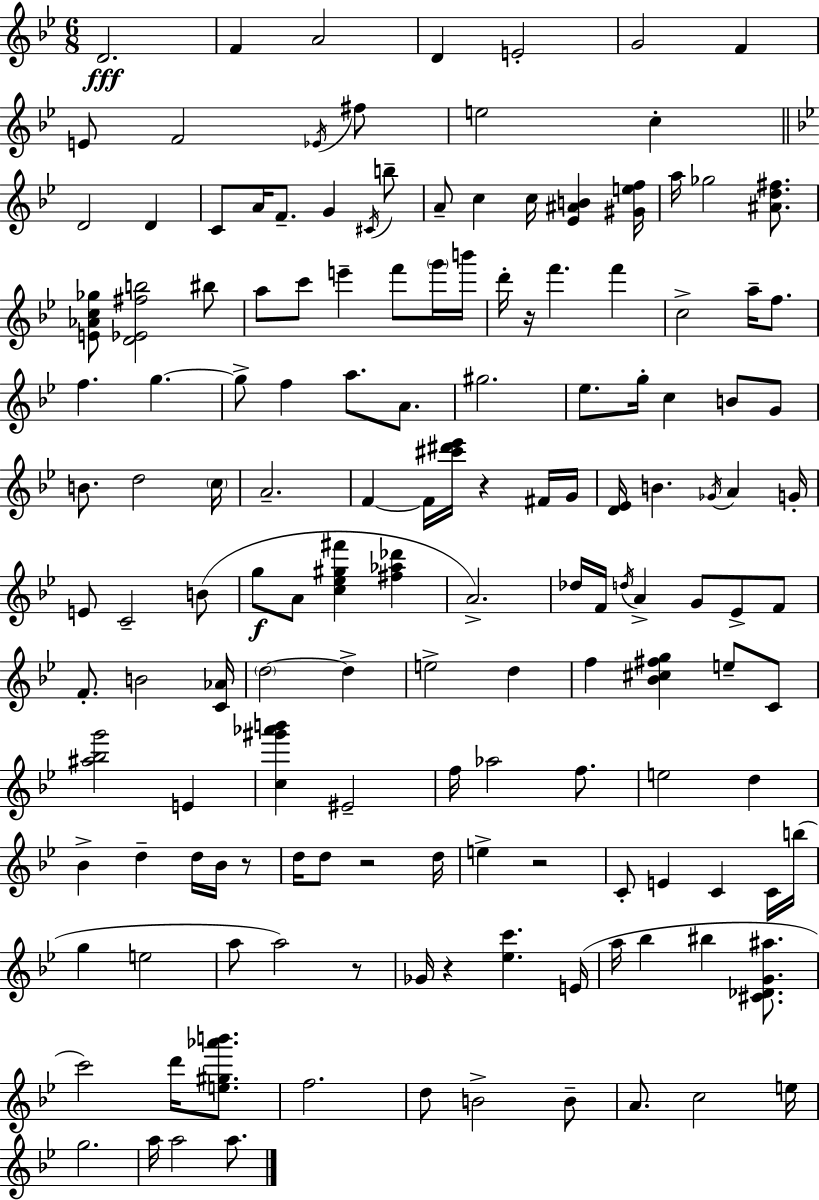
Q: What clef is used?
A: treble